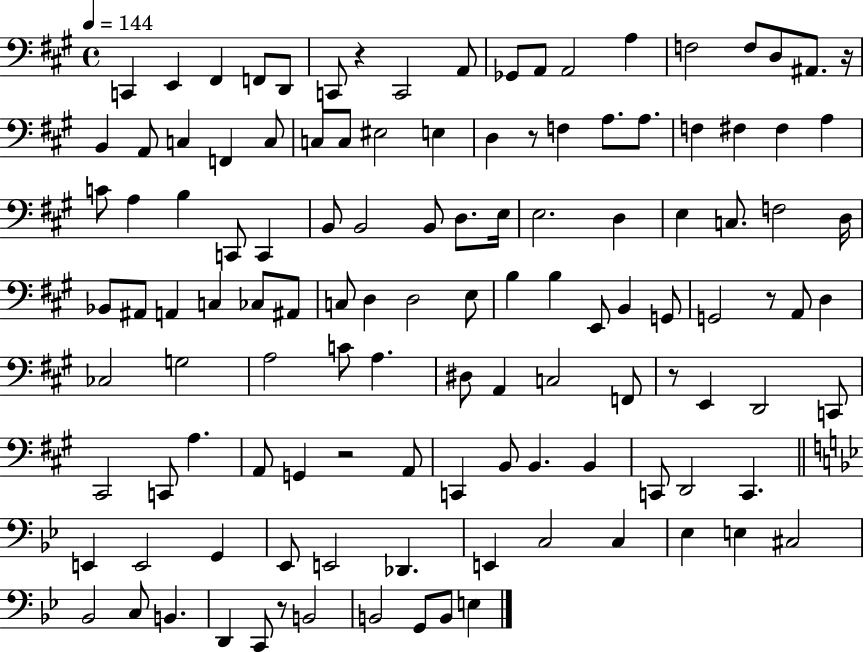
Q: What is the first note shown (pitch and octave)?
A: C2